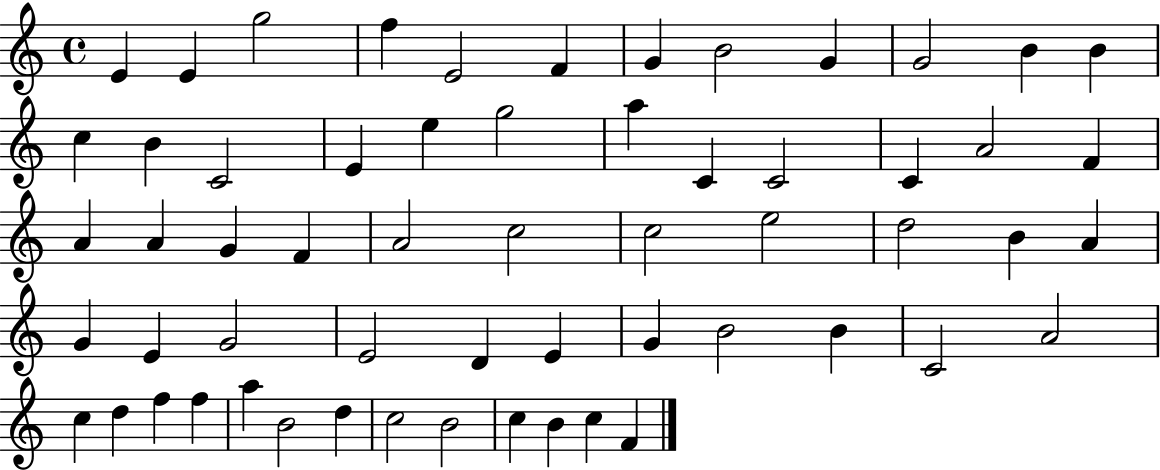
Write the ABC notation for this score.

X:1
T:
M:C
L:1/8
K:C
E2 E2 g4 | f2 E4 F2 | G2 B4 G2 | G4 B2 B2 |
c2 B2 C4 | E2 e2 g4 | a2 C2 C4 | C2 A4 F2 |
A2 A2 G2 F2 | A4 c4 | c4 e4 | d4 B2 A2 |
G2 E2 G4 | E4 D2 E2 | G2 B4 B2 | C4 A4 |
c2 d2 f2 f2 | a2 B4 d2 | c4 B4 | c2 B2 c2 F2 |]